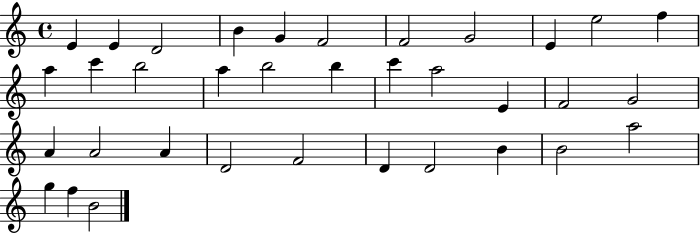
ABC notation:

X:1
T:
M:C
L:1/8
K:C
E2 E2 D4 | B2 G2 F4 | F4 G4 | E2 e4 f2 |
a2 c'2 b4 | a2 b4 b2 | c'2 a4 E2 | F4 G4 |
A2 A4 A2 | D4 F4 | D2 D4 B2 | B4 a4 |
g2 f2 B4 |]